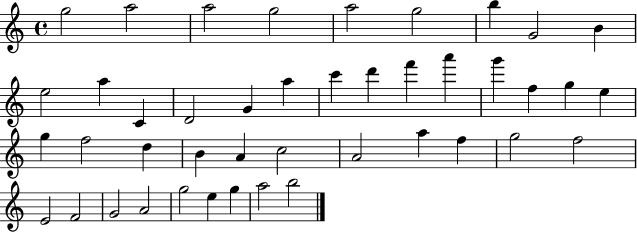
X:1
T:
M:C
L:1/8
K:C
g4 a4 | a4 g4 | a4 g4 | b2 G4 B2 |
e4 a2 C2 | D4 G2 a2 | c'2 d'2 f'2 a'2 | g'2 f2 g2 e2 |
g2 f4 d2 | B2 A2 c4 | A4 a2 f2 | g4 f4 |
E4 F4 | G4 A4 | g4 e2 g2 | a4 b4 |]